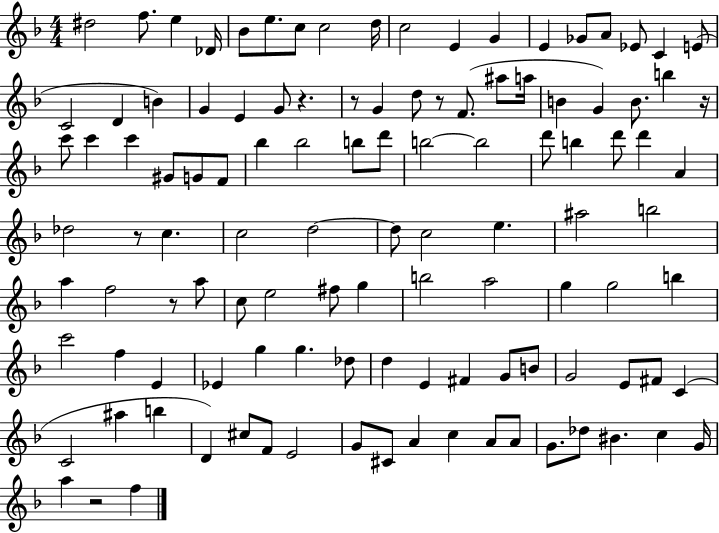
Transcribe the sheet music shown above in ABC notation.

X:1
T:
M:4/4
L:1/8
K:F
^d4 f3/2 e2 _D/2 | B e3/2 c c4 d/2 | c4 E2 G2 | E2 _G A _E C2 (=E |
C4 D2 =B2) | G2 E2 G z3 | z G2 d z (F3/2 ^a =a/2 | =B2 G2) =B3/2 =b2 z/2 |
c' c'2 c'2 ^G =G F | b2 b4 =b d' | =b4- =b4 | d' =b2 d' d'2 A2 |
_d4 z c3 | c4 d4- | d c4 e3 | ^a4 =b4 |
a2 f4 z a | c e4 ^f g2 | =b4 a4 | g2 g4 =b2 |
c'4 f2 E2 | _E2 g2 g3 _d | d2 E2 ^F2 G =B | G4 E ^F (C2 |
C4 ^a2 =b2 | D2) ^c F E4 | G ^C A2 =c2 A A | G3/2 _d ^B3 c2 G/2 |
a2 z4 f2 |]